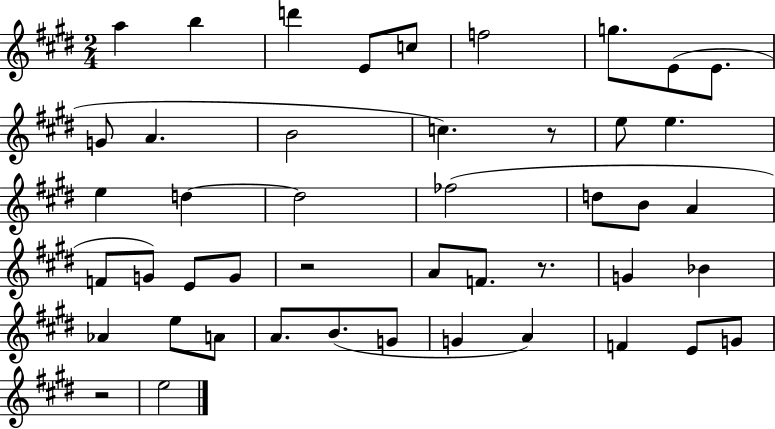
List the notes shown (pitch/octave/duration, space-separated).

A5/q B5/q D6/q E4/e C5/e F5/h G5/e. E4/e E4/e. G4/e A4/q. B4/h C5/q. R/e E5/e E5/q. E5/q D5/q D5/h Fb5/h D5/e B4/e A4/q F4/e G4/e E4/e G4/e R/h A4/e F4/e. R/e. G4/q Bb4/q Ab4/q E5/e A4/e A4/e. B4/e. G4/e G4/q A4/q F4/q E4/e G4/e R/h E5/h